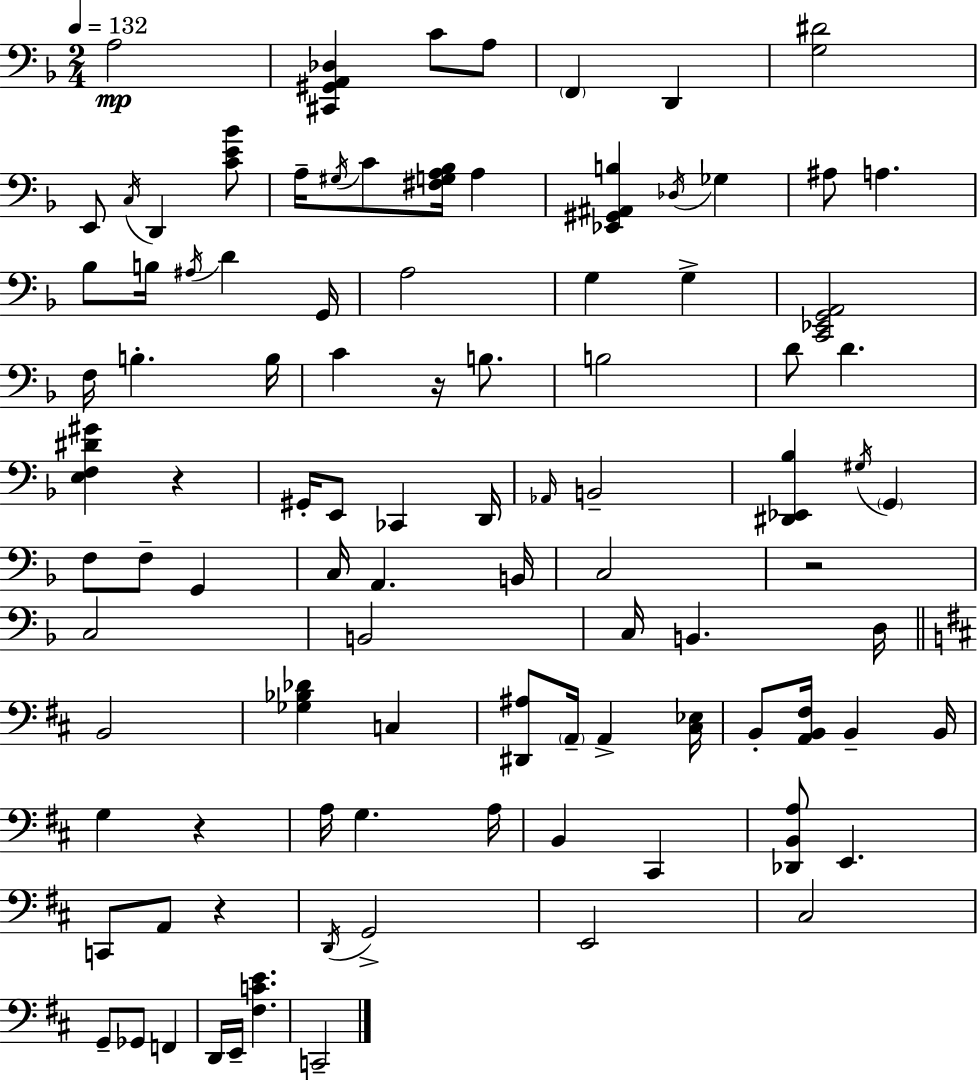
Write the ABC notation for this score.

X:1
T:
M:2/4
L:1/8
Q:1/4=132
K:Dm clef=bass
!mp!A,4 | [^C,,^G,,A,,_D,]2 =C A, | F,,2 D,,2 | [G,^D]4 |
E,, {/C,/2} D,,2 [CEB] | !tenuto!A,/2 {/^G,/2} C [^F,=G,A,B,]/2 A,2 | [_E,,^G,,^A,,=B,]2 {/_D,/2} _G,2 | ^A, =A,3 |
B, =B,/2 {/^A,/2} D2 G,,/2 | A,4 | G,2 !accent!G,2 | [C,,_E,,G,,A,,]4 |
F,/2 .=B,3 =B,/2 | C2 z/2 =B,3/2 | =B,4 | D D3 |
[E,F,^D^G]2 z2 | .^G,,/2 E,, _C,,2 D,,/2 | {_A,,/2} !tenuto!=B,,4 | [^D,,_E,,B,]2 {/^G,/2} =G,,2 |
F, !tenuto!F, G,,2 | C,/2 A,,3 =B,,/2 | C,4 | z4 |
C,4 | =B,,4 | C,/2 =B,,3 D,/2 ||
K:D clef=bass
B,,4 | [_G,_B,_D]2 =C,2 | [^D,,^A,] !tenuto!=A,,/2 !accent!=A,,2 [C,_E,]/2 | .B,, [A,,B,,F,]/2 !tenuto!B,,2 B,,/2 |
G,2 z2 | A,/2 G,3 A,/2 | B,,2 C,,2 | [_D,,B,,A,] E,,3 |
=C,, A,, z2 | {/D,,/2} !accent!G,,4 | E,,4 | C,4 |
!tenuto!G,, _G,, =F,,2 | D,,/2 !tenuto!E,,/2 [F,=CE]3 | !tenuto!=C,,4 |]